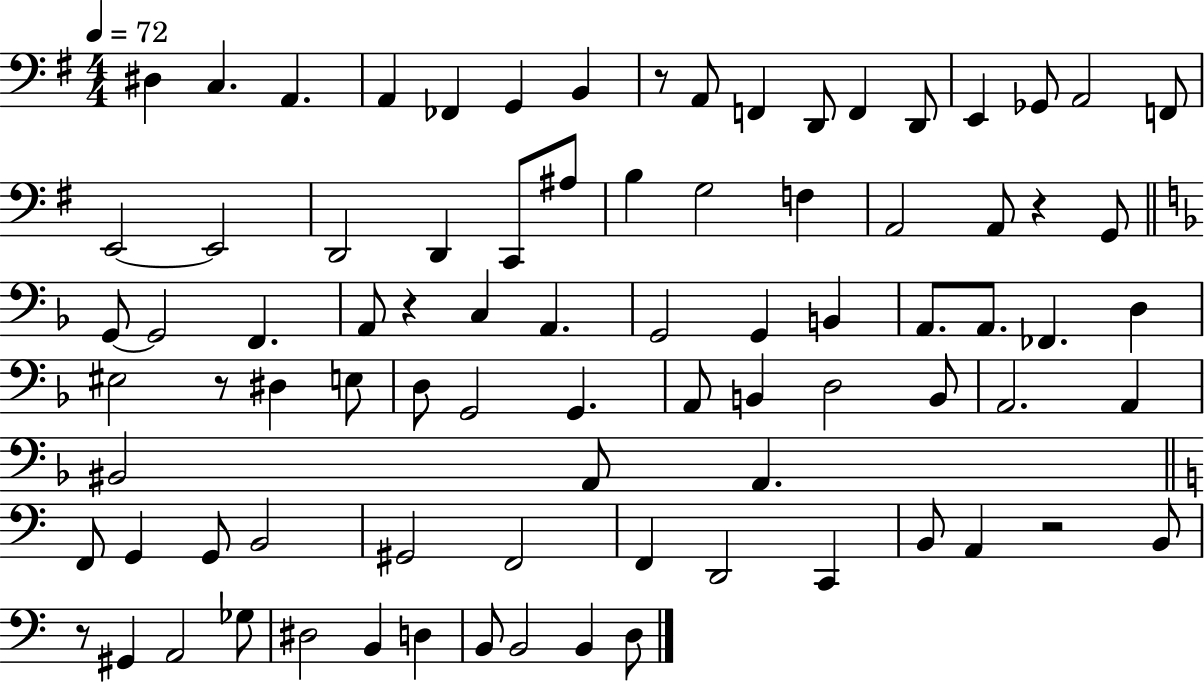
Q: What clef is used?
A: bass